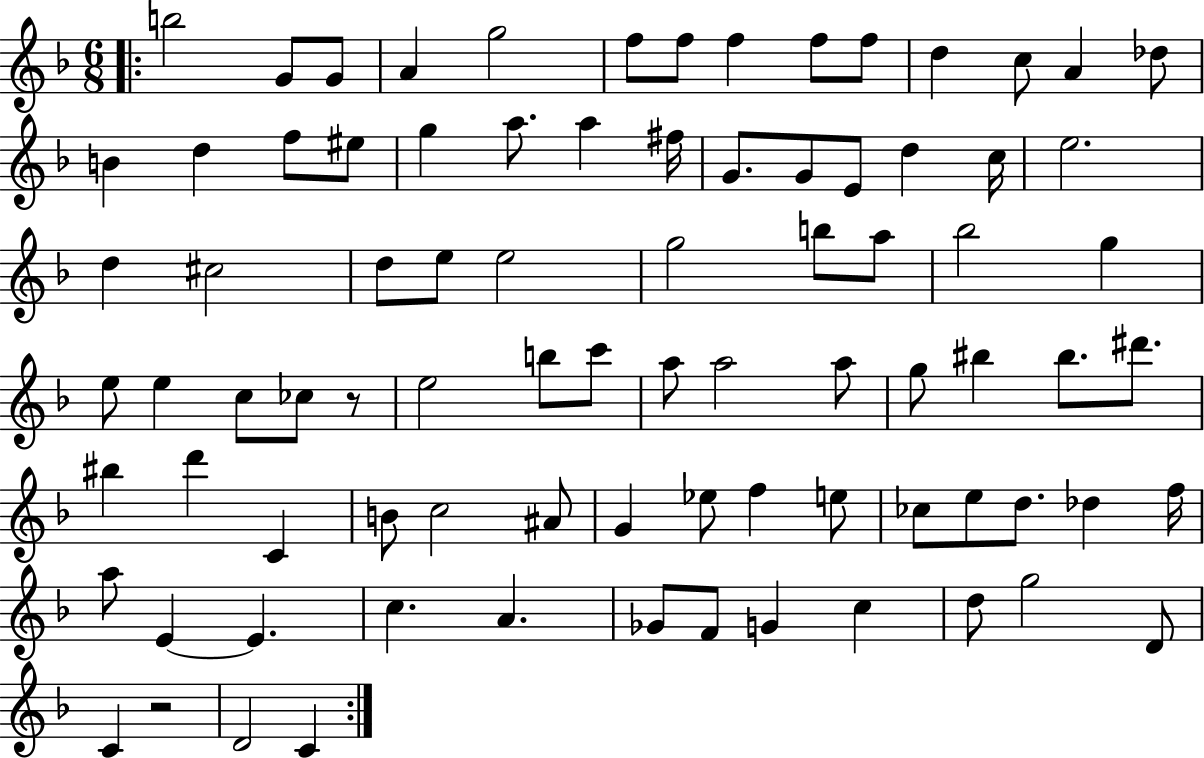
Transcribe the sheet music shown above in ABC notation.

X:1
T:
M:6/8
L:1/8
K:F
|: =b4 G G | A2 g4 | f f f2 f f | d2 c A2 _d |
=B2 d2 f ^e | g2 a3/2 a2 ^f/2 | G3/2 G E d2 c/2 | e6 |
d2 ^c4 | d e e4 | g4 =b a | b4 g2 |
e e2 c _c z | e4 =b c' | a a4 a | g ^b2 ^b3/2 ^d'3/2 |
^b2 d'2 C2 | =B c4 ^A | G2 _e f2 =e | _c e d3/2 _d2 f/2 |
a E2- E3 | c3 A3 | _G F =G2 c2 | d g4 D |
C2 z4 | D4 C2 :|